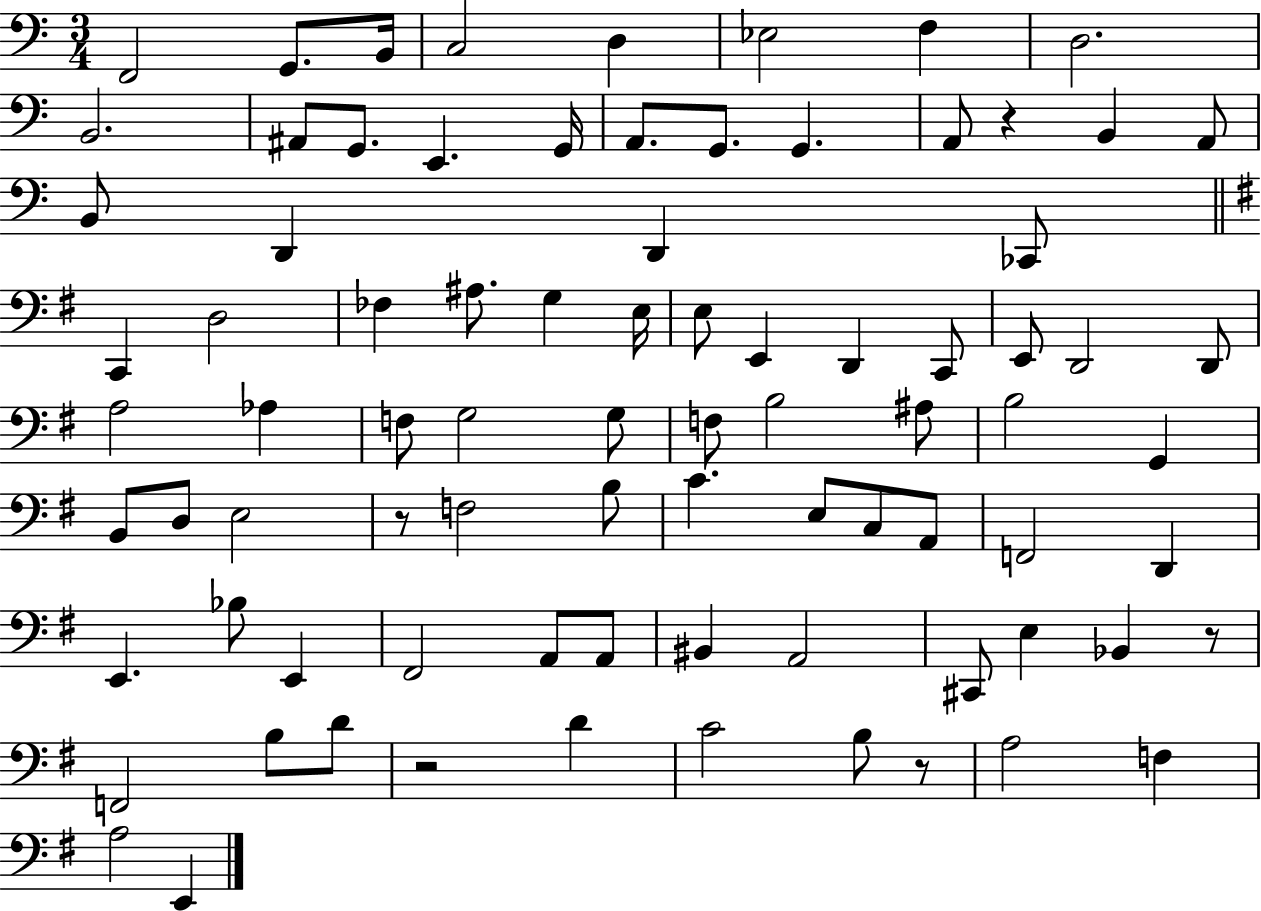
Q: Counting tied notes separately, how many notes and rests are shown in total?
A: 83